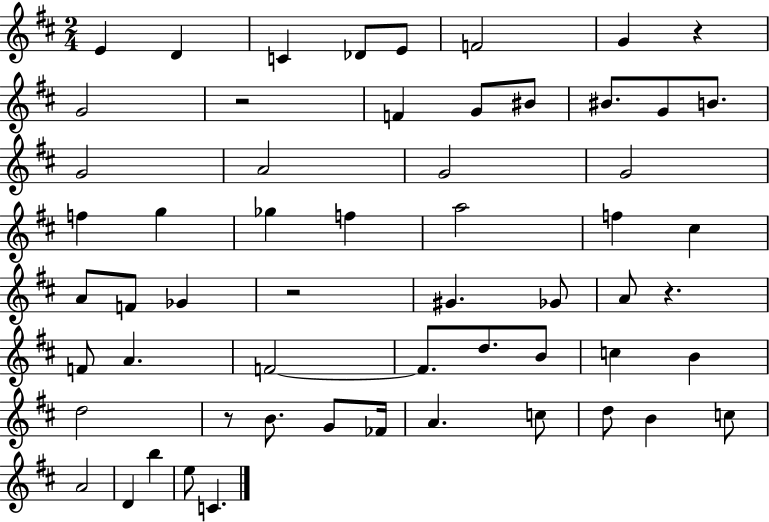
E4/q D4/q C4/q Db4/e E4/e F4/h G4/q R/q G4/h R/h F4/q G4/e B#4/e B#4/e. G4/e B4/e. G4/h A4/h G4/h G4/h F5/q G5/q Gb5/q F5/q A5/h F5/q C#5/q A4/e F4/e Gb4/q R/h G#4/q. Gb4/e A4/e R/q. F4/e A4/q. F4/h F4/e. D5/e. B4/e C5/q B4/q D5/h R/e B4/e. G4/e Fb4/s A4/q. C5/e D5/e B4/q C5/e A4/h D4/q B5/q E5/e C4/q.